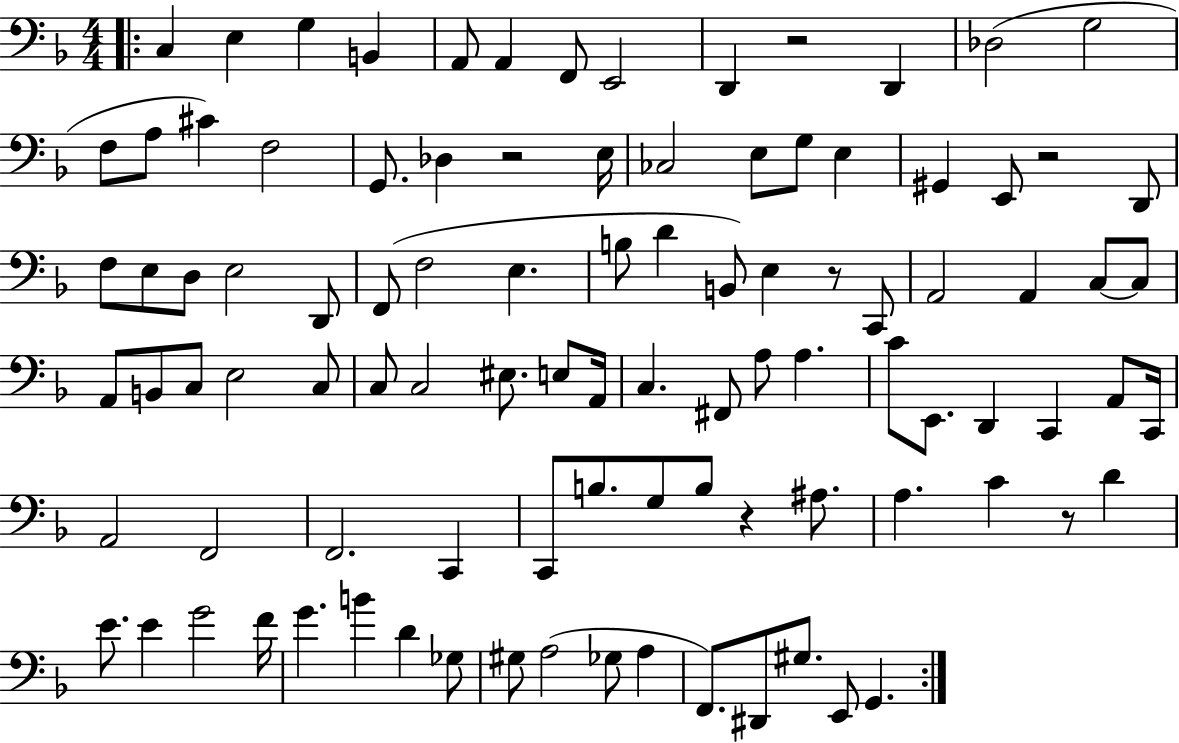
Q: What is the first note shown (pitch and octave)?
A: C3